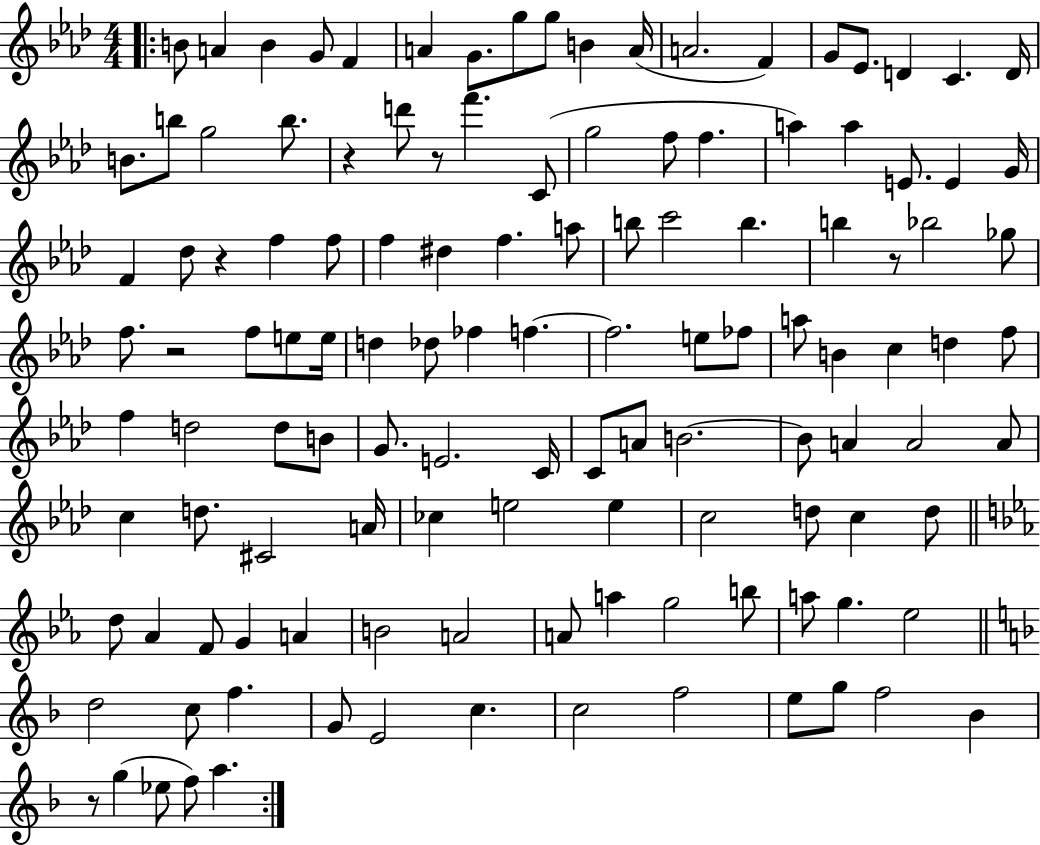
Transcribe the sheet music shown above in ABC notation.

X:1
T:
M:4/4
L:1/8
K:Ab
|: =B =A2 =B2 G F2 | =A2 G3/2 g g =B2 (=A/2 | =A6 F2) | G E3/2 =D2 C3 =D/2 |
=B3/2 =b g4 =b3/2 | z2 =d' z f'3 (C | g4 f f3 | =a2) =a2 =E3/2 =E2 G/2 |
F2 d z2 f2 f | f2 ^d2 f3 =a | =b c'4 =b3 | =b2 z _b4 _g |
f3/2 z4 f =e =e/2 | =d2 _d _f2 =f3- | f6 =e _f | =a =B2 c2 =d2 f |
f2 =d4 =d =B | G3/2 =E6 C/2 | C =A =B6- | =B =A2 =A4 =A |
c2 =d3/2 ^C4 =A/2 | _c2 =e4 =e2 | c4 =d c2 =d ||
K:Eb
d A2 F G2 =A2 | =B4 =A4 | =A =a2 g4 =b | =a g3 e4 ||
K:Dm
d4 c f3 | G E4 c3 | c4 f4 | e g f4 B2 |
z (g2 _e f) a3 :|